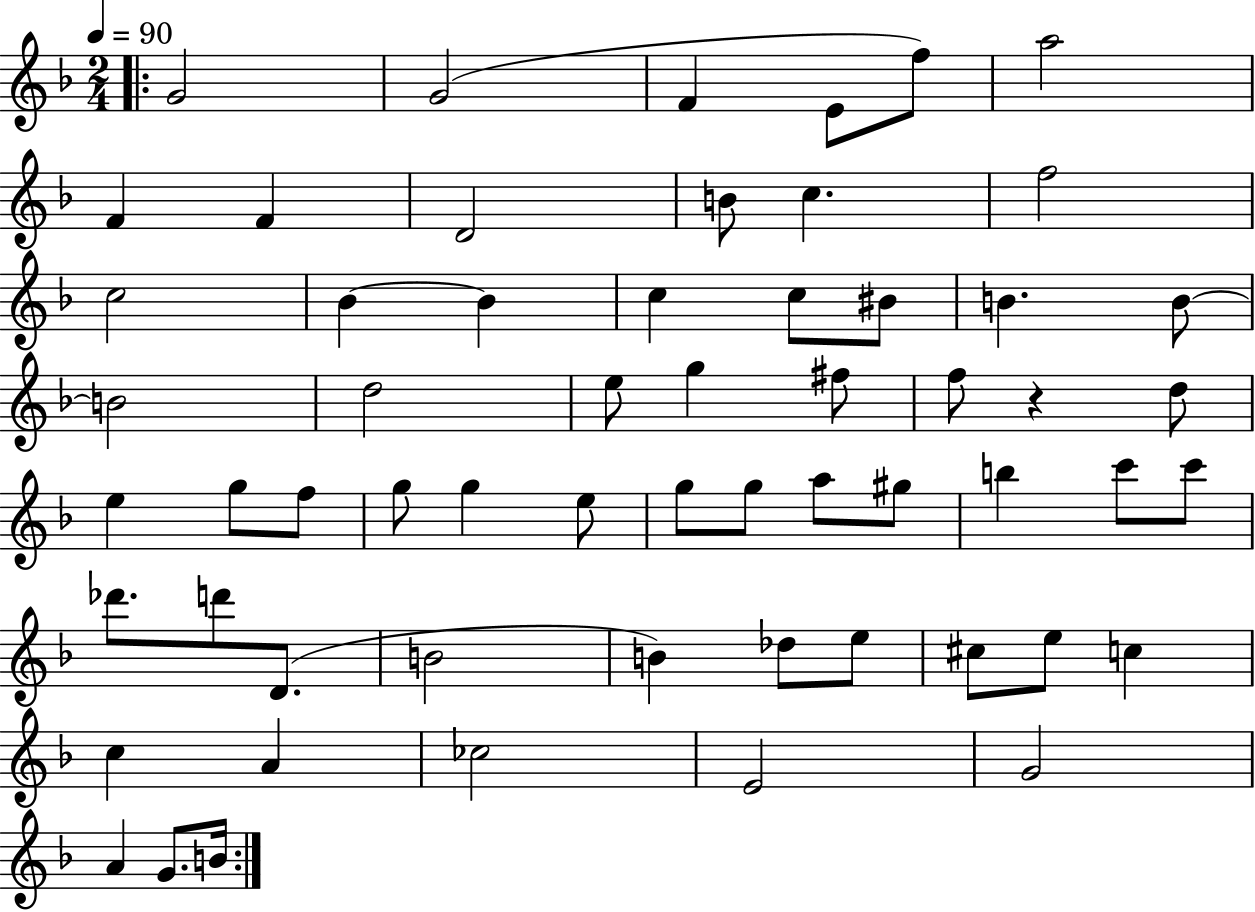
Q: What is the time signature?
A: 2/4